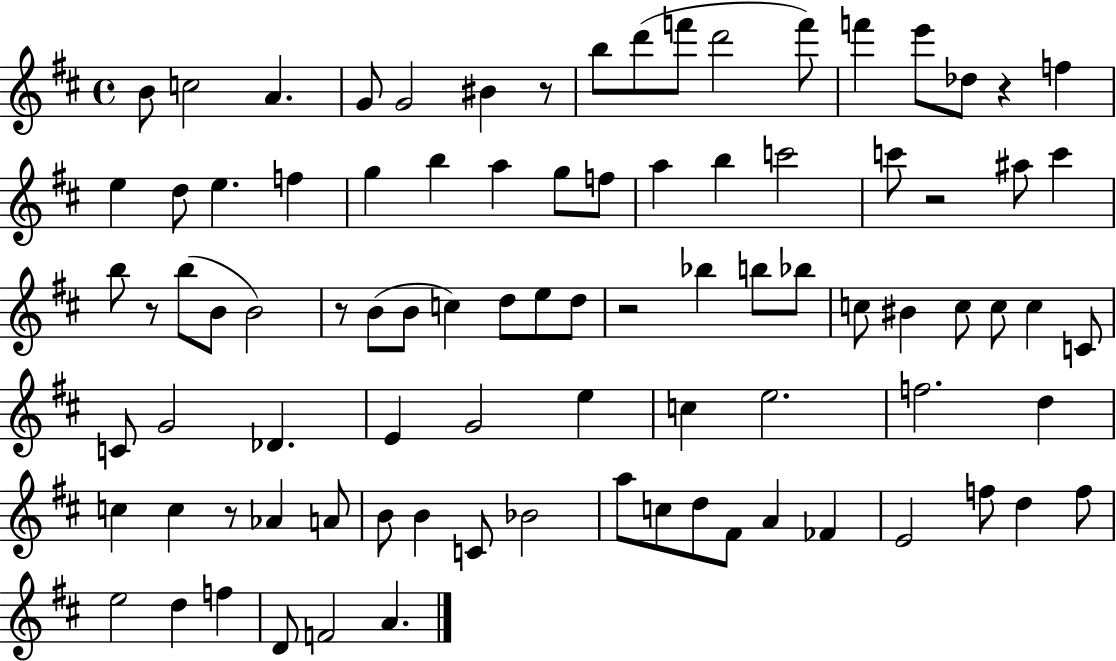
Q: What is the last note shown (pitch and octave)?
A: A4